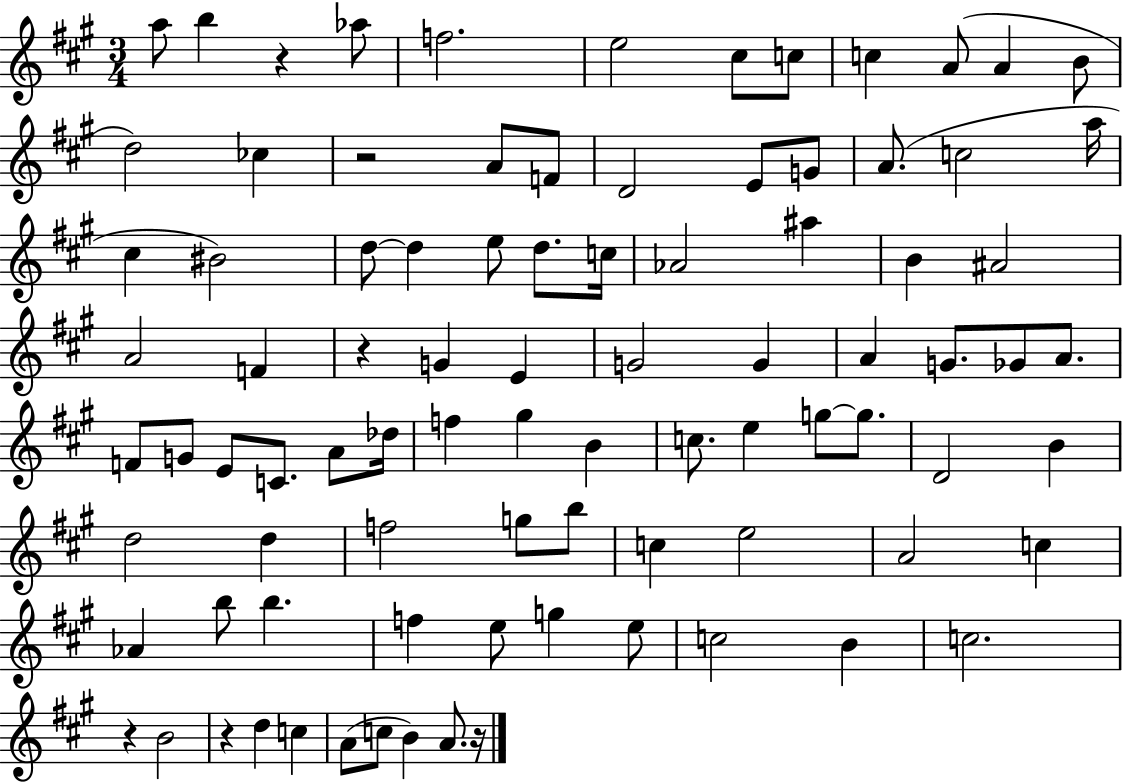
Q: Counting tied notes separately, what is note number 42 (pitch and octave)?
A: A4